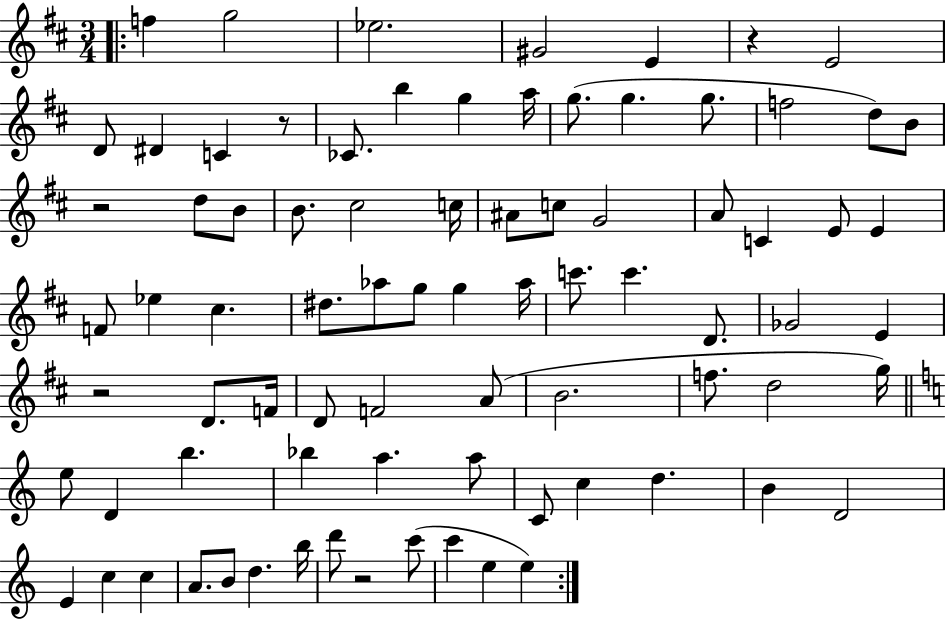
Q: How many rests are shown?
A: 5